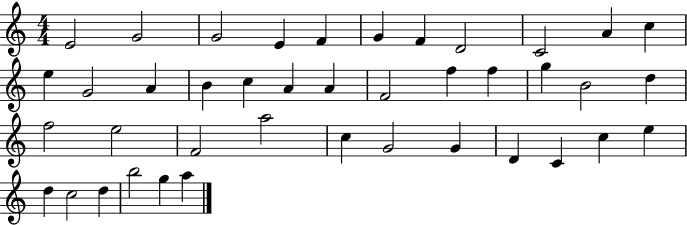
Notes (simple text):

E4/h G4/h G4/h E4/q F4/q G4/q F4/q D4/h C4/h A4/q C5/q E5/q G4/h A4/q B4/q C5/q A4/q A4/q F4/h F5/q F5/q G5/q B4/h D5/q F5/h E5/h F4/h A5/h C5/q G4/h G4/q D4/q C4/q C5/q E5/q D5/q C5/h D5/q B5/h G5/q A5/q